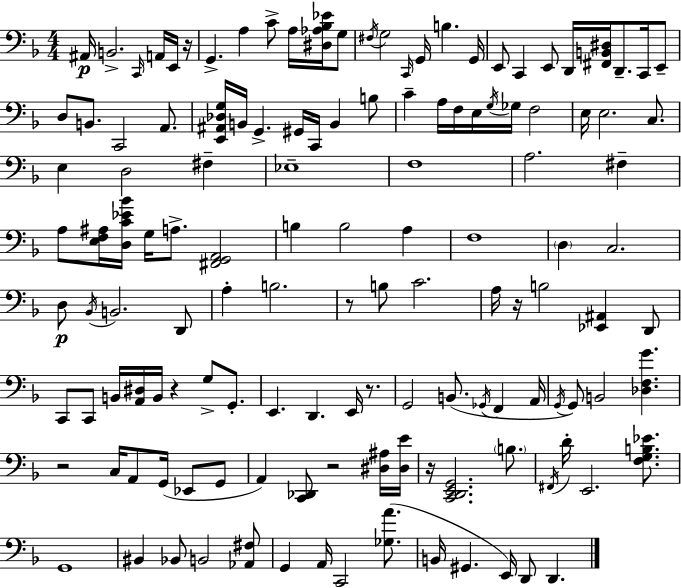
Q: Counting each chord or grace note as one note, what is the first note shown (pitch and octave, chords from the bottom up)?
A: A#2